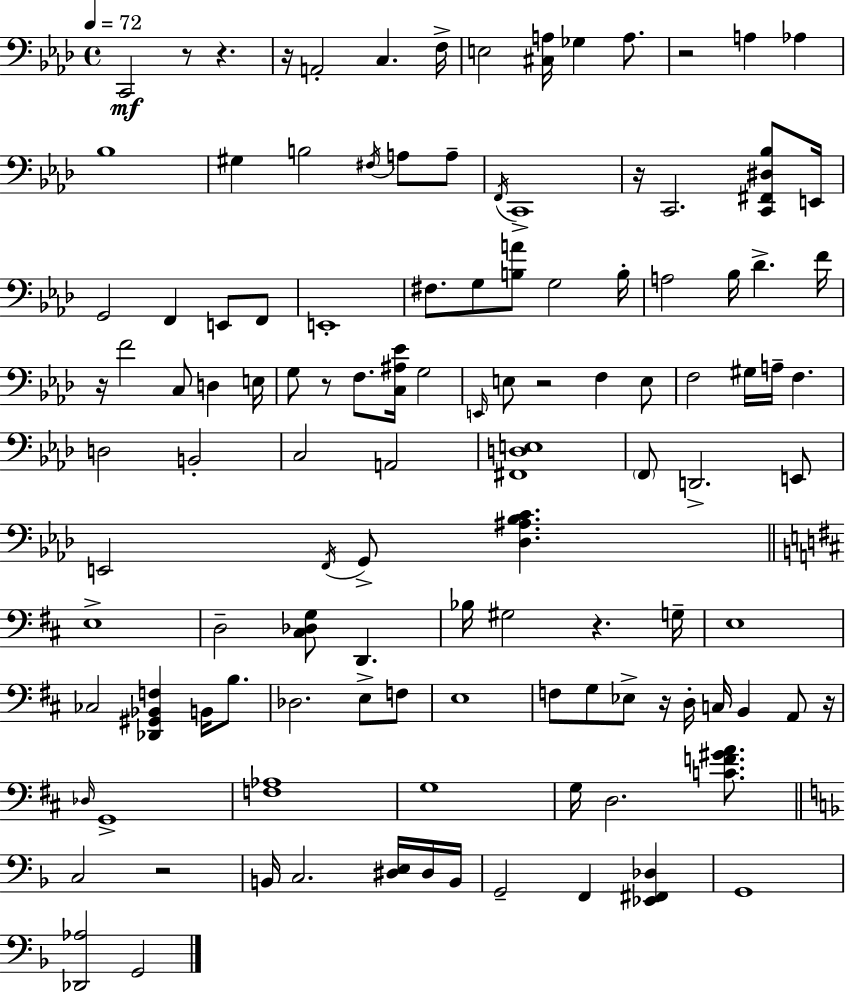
C2/h R/e R/q. R/s A2/h C3/q. F3/s E3/h [C#3,A3]/s Gb3/q A3/e. R/h A3/q Ab3/q Bb3/w G#3/q B3/h {F#3/s} A3/e A3/e {F2/s} C2/w R/s C2/h. [C2,F#2,D#3,Bb3]/e E2/s G2/h F2/q E2/e F2/e E2/w F#3/e. G3/e [B3,A4]/e G3/h B3/s A3/h Bb3/s Db4/q. F4/s R/s F4/h C3/e D3/q E3/s G3/e R/e F3/e. [C3,A#3,Eb4]/s G3/h {E2/s} E3/e R/h F3/q E3/e F3/h G#3/s A3/s F3/q. D3/h B2/h C3/h A2/h [F#2,D3,E3]/w F2/e D2/h. E2/e E2/h {F2/s} G2/e [Db3,A#3,Bb3,C4]/q. E3/w D3/h [C#3,Db3,G3]/e D2/q. Bb3/s G#3/h R/q. G3/s E3/w Cb3/h [Db2,G#2,Bb2,F3]/q B2/s B3/e. Db3/h. E3/e F3/e E3/w F3/e G3/e Eb3/e R/s D3/s C3/s B2/q A2/e R/s {Db3/s} G2/w [F3,Ab3]/w G3/w G3/s D3/h. [C4,F4,G#4,A4]/e. C3/h R/h B2/s C3/h. [D#3,E3]/s D#3/s B2/s G2/h F2/q [Eb2,F#2,Db3]/q G2/w [Db2,Ab3]/h G2/h